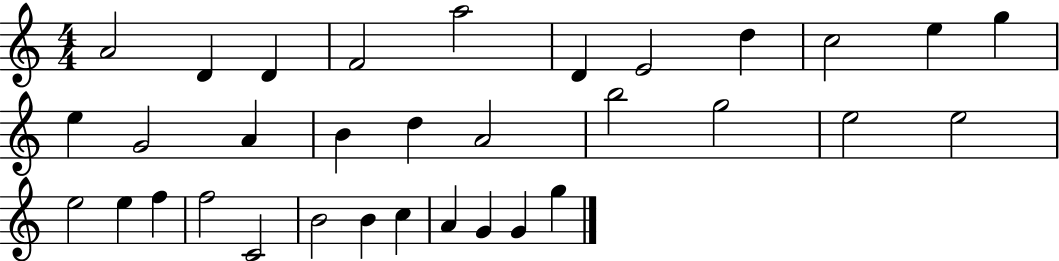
A4/h D4/q D4/q F4/h A5/h D4/q E4/h D5/q C5/h E5/q G5/q E5/q G4/h A4/q B4/q D5/q A4/h B5/h G5/h E5/h E5/h E5/h E5/q F5/q F5/h C4/h B4/h B4/q C5/q A4/q G4/q G4/q G5/q